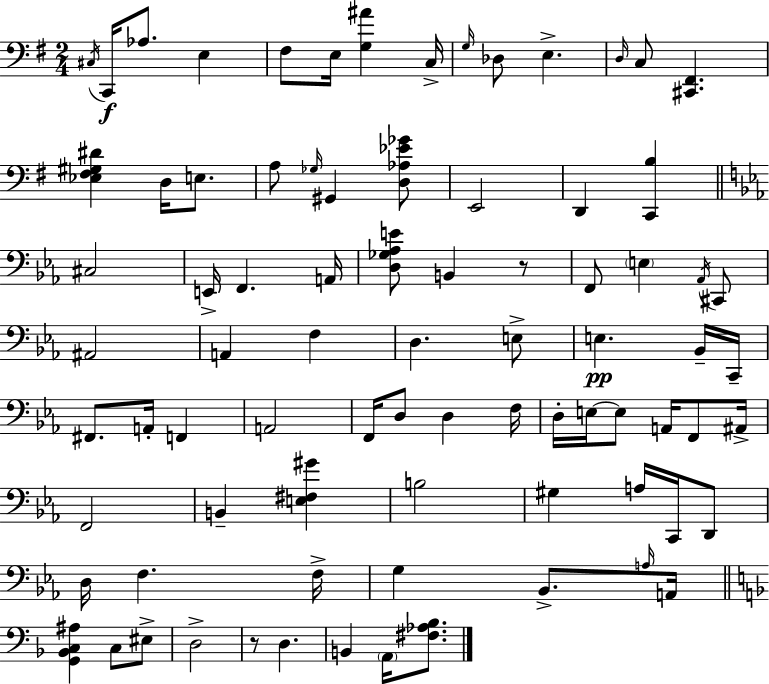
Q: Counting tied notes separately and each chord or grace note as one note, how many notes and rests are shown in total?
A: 81